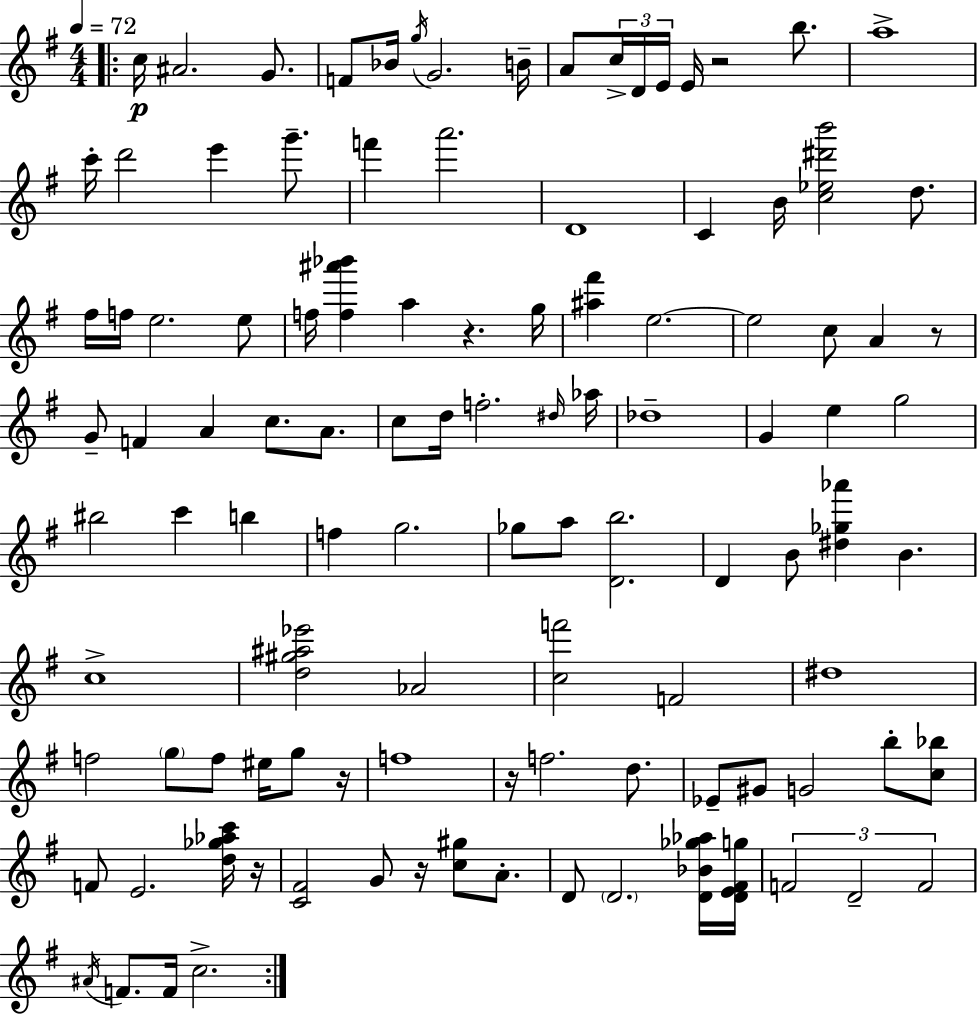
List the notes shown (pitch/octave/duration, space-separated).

C5/s A#4/h. G4/e. F4/e Bb4/s {G5/s} G4/h. B4/s A4/e 3(C5/s D4/s E4/s) E4/s R/h B5/e. A5/w C6/s D6/h E6/q G6/e. F6/q A6/h. D4/w C4/q B4/s [C5,Eb5,D#6,B6]/h D5/e. F#5/s F5/s E5/h. E5/e F5/s [F5,A#6,Bb6]/q A5/q R/q. G5/s [A#5,F#6]/q E5/h. E5/h C5/e A4/q R/e G4/e F4/q A4/q C5/e. A4/e. C5/e D5/s F5/h. {D#5/s} Ab5/s Db5/w G4/q E5/q G5/h B#5/h C6/q B5/q F5/q G5/h. Gb5/e A5/e [D4,B5]/h. D4/q B4/e [D#5,Gb5,Ab6]/q B4/q. C5/w [D5,G#5,A#5,Eb6]/h Ab4/h [C5,F6]/h F4/h D#5/w F5/h G5/e F5/e E#5/s G5/e R/s F5/w R/s F5/h. D5/e. Eb4/e G#4/e G4/h B5/e [C5,Bb5]/e F4/e E4/h. [D5,Gb5,Ab5,C6]/s R/s [C4,F#4]/h G4/e R/s [C5,G#5]/e A4/e. D4/e D4/h. [D4,Bb4,Gb5,Ab5]/s [D4,E4,F#4,G5]/s 3(F4/h D4/h F4/h) {A#4/s} F4/e. F4/s C5/h.